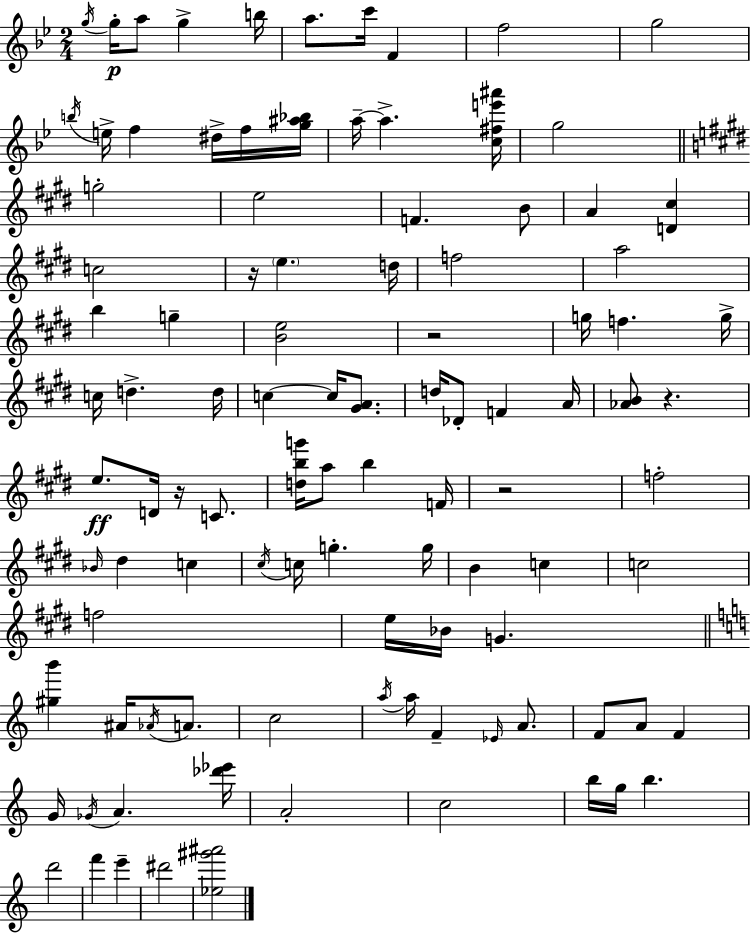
X:1
T:
M:2/4
L:1/8
K:Gm
{/g/2} !p!.g/2 a !accent!g2 =b/2 | a3/2 c'/2 F2 | f4 | g4 |
{/=b/2} !accent!=e/2 f2 !accent!^d/2 f/2 [g^a_b]/2 | !tenuto!a/2- !accent!a3 [c^f=e'^a']/2 | g4 ||
K:E
.=g4 | e4 | =F3 B | A2 [=Dc]2 |
=c4 | z/2 e3 =d/2 | =f4 | a4 |
b2 !tenuto!=g2 | [Be]4 | z4 | =g/2 =f3 !accent!=g/2 |
=c/2 !accent!=d3 =d/2 | =c2- =c/2 [GA]3/2 | =d/2 ._D =F2 A/2 | [_AB] z3 |
!ff!e3/2 =D/2 z/2 =C3/2 | [=db=g']/2 a b2 =F/2 | z4 | .=f4 |
{_B/2} d2 =c2 | {/c/2} =c/2 .=g3 =g/2 | B2 =c2 | =c4 |
=f4 | e/2 _B/2 =G3 ||
K:Am
[^gb']2 ^A/2 {/_A/2} =A3/2 | c4 | {/a/2} a/2 !tenuto!F2 {_E/2} A3/2 | F A F2 |
G/2 {/_G/2} A3 [_d'_e']/2 | .A4 | c4 | b/2 g/2 b3 |
d'4 | f'2 !tenuto!e'2 | ^d'4 | [_e^g'^a']4 |]